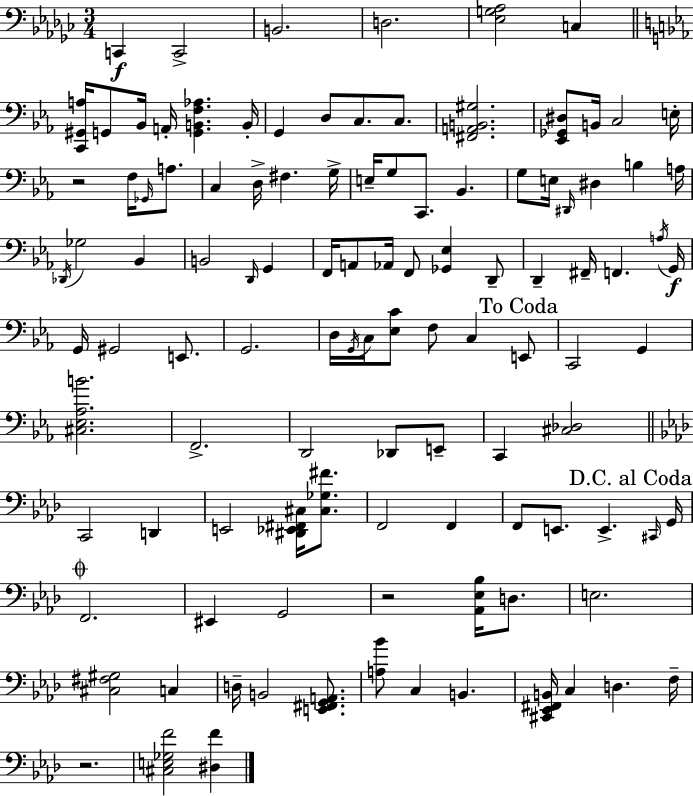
{
  \clef bass
  \numericTimeSignature
  \time 3/4
  \key ees \minor
  c,4\f c,2-> | b,2. | d2. | <ees g aes>2 c4 | \break \bar "||" \break \key ees \major <c, gis, a>16 g,8 bes,16 a,16-. <g, b, f aes>4. b,16-. | g,4 d8 c8. c8. | <fis, a, b, gis>2. | <ees, ges, dis>8 b,16 c2 e16-. | \break r2 f16 \grace { ges,16 } a8. | c4 d16-> fis4. g16-> | e16-- g8 c,8. bes,4. | g8 e16 \grace { dis,16 } dis4 b4 a16 | \break \acciaccatura { des,16 } ges2 bes,4 | b,2 \grace { d,16 } g,4 | f,16 a,8 aes,16 f,8 <ges, ees>4 d,8-- | d,4-- fis,16-- f,4. \acciaccatura { a16 } g,16\f | \break g,16 gis,2 e,8. | g,2. | d16 \acciaccatura { g,16 } c16 <ees c'>8 f8 c4 e,8 | \once \override Score.RehearsalMark.break-visibility = #begin-of-line-invisible \once \override Score.RehearsalMark.self-alignment-X = #RIGHT \mark "To Coda" c,2 g,4 | \break <cis ees aes b'>2. | f,2.-> | d,2 des,8 e,8-- | c,4 <cis des>2 | \break \bar "||" \break \key aes \major c,2 d,4 | e,2 <dis, ees, fis, cis>16 <cis ges fis'>8. | f,2 f,4 | f,8 e,8. e,4.-> \grace { cis,16 } g,16 | \break \once \override Score.RehearsalMark.break-visibility = #begin-of-line-invisible \once \override Score.RehearsalMark.self-alignment-X = #RIGHT \mark "D.C. al Coda" <>^\markup { \musicglyph "scripts.coda" } f,2. | eis,4 g,2 | r2 <aes, ees bes>16 d8. | e2. | \break <cis fis gis>2 c4 | d16-- b,2 <e, fis, g, a,>8. | <a bes'>8 c4 b,4. | <cis, ees, fis, b,>16 c4 d4. f16-- | \break r2. | <cis e ges f'>2 <dis f'>4 | \bar "|."
}